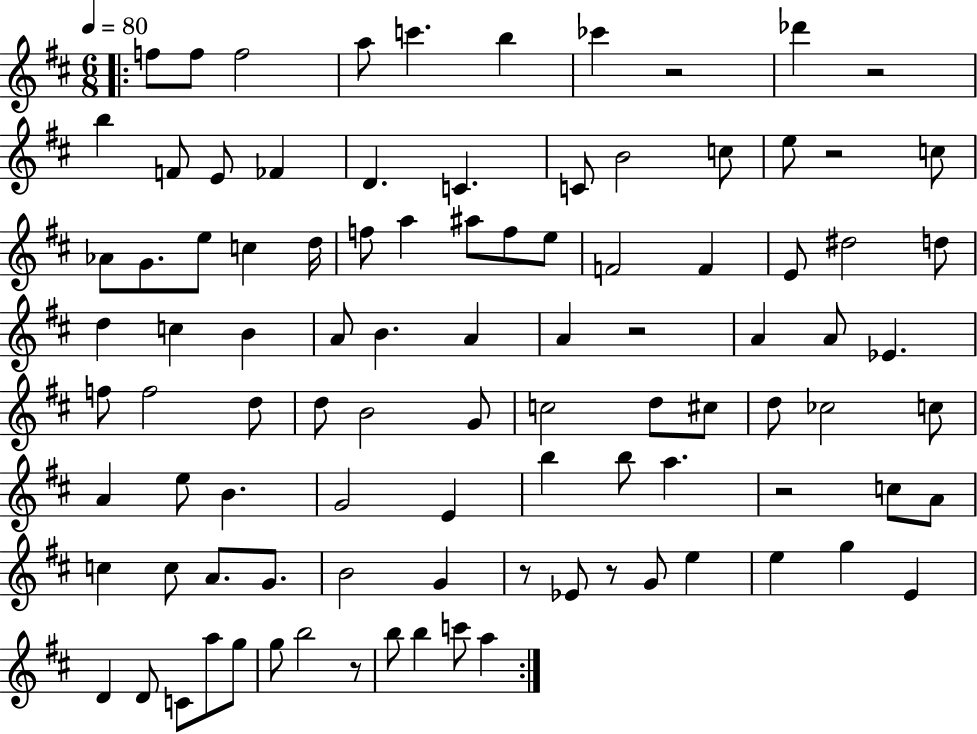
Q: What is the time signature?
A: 6/8